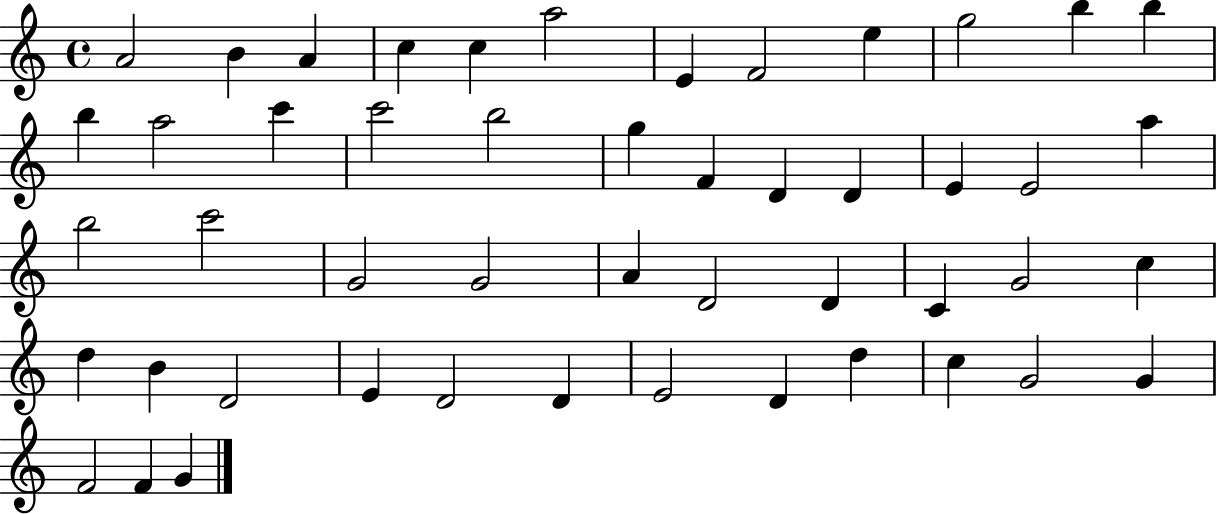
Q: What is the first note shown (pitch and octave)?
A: A4